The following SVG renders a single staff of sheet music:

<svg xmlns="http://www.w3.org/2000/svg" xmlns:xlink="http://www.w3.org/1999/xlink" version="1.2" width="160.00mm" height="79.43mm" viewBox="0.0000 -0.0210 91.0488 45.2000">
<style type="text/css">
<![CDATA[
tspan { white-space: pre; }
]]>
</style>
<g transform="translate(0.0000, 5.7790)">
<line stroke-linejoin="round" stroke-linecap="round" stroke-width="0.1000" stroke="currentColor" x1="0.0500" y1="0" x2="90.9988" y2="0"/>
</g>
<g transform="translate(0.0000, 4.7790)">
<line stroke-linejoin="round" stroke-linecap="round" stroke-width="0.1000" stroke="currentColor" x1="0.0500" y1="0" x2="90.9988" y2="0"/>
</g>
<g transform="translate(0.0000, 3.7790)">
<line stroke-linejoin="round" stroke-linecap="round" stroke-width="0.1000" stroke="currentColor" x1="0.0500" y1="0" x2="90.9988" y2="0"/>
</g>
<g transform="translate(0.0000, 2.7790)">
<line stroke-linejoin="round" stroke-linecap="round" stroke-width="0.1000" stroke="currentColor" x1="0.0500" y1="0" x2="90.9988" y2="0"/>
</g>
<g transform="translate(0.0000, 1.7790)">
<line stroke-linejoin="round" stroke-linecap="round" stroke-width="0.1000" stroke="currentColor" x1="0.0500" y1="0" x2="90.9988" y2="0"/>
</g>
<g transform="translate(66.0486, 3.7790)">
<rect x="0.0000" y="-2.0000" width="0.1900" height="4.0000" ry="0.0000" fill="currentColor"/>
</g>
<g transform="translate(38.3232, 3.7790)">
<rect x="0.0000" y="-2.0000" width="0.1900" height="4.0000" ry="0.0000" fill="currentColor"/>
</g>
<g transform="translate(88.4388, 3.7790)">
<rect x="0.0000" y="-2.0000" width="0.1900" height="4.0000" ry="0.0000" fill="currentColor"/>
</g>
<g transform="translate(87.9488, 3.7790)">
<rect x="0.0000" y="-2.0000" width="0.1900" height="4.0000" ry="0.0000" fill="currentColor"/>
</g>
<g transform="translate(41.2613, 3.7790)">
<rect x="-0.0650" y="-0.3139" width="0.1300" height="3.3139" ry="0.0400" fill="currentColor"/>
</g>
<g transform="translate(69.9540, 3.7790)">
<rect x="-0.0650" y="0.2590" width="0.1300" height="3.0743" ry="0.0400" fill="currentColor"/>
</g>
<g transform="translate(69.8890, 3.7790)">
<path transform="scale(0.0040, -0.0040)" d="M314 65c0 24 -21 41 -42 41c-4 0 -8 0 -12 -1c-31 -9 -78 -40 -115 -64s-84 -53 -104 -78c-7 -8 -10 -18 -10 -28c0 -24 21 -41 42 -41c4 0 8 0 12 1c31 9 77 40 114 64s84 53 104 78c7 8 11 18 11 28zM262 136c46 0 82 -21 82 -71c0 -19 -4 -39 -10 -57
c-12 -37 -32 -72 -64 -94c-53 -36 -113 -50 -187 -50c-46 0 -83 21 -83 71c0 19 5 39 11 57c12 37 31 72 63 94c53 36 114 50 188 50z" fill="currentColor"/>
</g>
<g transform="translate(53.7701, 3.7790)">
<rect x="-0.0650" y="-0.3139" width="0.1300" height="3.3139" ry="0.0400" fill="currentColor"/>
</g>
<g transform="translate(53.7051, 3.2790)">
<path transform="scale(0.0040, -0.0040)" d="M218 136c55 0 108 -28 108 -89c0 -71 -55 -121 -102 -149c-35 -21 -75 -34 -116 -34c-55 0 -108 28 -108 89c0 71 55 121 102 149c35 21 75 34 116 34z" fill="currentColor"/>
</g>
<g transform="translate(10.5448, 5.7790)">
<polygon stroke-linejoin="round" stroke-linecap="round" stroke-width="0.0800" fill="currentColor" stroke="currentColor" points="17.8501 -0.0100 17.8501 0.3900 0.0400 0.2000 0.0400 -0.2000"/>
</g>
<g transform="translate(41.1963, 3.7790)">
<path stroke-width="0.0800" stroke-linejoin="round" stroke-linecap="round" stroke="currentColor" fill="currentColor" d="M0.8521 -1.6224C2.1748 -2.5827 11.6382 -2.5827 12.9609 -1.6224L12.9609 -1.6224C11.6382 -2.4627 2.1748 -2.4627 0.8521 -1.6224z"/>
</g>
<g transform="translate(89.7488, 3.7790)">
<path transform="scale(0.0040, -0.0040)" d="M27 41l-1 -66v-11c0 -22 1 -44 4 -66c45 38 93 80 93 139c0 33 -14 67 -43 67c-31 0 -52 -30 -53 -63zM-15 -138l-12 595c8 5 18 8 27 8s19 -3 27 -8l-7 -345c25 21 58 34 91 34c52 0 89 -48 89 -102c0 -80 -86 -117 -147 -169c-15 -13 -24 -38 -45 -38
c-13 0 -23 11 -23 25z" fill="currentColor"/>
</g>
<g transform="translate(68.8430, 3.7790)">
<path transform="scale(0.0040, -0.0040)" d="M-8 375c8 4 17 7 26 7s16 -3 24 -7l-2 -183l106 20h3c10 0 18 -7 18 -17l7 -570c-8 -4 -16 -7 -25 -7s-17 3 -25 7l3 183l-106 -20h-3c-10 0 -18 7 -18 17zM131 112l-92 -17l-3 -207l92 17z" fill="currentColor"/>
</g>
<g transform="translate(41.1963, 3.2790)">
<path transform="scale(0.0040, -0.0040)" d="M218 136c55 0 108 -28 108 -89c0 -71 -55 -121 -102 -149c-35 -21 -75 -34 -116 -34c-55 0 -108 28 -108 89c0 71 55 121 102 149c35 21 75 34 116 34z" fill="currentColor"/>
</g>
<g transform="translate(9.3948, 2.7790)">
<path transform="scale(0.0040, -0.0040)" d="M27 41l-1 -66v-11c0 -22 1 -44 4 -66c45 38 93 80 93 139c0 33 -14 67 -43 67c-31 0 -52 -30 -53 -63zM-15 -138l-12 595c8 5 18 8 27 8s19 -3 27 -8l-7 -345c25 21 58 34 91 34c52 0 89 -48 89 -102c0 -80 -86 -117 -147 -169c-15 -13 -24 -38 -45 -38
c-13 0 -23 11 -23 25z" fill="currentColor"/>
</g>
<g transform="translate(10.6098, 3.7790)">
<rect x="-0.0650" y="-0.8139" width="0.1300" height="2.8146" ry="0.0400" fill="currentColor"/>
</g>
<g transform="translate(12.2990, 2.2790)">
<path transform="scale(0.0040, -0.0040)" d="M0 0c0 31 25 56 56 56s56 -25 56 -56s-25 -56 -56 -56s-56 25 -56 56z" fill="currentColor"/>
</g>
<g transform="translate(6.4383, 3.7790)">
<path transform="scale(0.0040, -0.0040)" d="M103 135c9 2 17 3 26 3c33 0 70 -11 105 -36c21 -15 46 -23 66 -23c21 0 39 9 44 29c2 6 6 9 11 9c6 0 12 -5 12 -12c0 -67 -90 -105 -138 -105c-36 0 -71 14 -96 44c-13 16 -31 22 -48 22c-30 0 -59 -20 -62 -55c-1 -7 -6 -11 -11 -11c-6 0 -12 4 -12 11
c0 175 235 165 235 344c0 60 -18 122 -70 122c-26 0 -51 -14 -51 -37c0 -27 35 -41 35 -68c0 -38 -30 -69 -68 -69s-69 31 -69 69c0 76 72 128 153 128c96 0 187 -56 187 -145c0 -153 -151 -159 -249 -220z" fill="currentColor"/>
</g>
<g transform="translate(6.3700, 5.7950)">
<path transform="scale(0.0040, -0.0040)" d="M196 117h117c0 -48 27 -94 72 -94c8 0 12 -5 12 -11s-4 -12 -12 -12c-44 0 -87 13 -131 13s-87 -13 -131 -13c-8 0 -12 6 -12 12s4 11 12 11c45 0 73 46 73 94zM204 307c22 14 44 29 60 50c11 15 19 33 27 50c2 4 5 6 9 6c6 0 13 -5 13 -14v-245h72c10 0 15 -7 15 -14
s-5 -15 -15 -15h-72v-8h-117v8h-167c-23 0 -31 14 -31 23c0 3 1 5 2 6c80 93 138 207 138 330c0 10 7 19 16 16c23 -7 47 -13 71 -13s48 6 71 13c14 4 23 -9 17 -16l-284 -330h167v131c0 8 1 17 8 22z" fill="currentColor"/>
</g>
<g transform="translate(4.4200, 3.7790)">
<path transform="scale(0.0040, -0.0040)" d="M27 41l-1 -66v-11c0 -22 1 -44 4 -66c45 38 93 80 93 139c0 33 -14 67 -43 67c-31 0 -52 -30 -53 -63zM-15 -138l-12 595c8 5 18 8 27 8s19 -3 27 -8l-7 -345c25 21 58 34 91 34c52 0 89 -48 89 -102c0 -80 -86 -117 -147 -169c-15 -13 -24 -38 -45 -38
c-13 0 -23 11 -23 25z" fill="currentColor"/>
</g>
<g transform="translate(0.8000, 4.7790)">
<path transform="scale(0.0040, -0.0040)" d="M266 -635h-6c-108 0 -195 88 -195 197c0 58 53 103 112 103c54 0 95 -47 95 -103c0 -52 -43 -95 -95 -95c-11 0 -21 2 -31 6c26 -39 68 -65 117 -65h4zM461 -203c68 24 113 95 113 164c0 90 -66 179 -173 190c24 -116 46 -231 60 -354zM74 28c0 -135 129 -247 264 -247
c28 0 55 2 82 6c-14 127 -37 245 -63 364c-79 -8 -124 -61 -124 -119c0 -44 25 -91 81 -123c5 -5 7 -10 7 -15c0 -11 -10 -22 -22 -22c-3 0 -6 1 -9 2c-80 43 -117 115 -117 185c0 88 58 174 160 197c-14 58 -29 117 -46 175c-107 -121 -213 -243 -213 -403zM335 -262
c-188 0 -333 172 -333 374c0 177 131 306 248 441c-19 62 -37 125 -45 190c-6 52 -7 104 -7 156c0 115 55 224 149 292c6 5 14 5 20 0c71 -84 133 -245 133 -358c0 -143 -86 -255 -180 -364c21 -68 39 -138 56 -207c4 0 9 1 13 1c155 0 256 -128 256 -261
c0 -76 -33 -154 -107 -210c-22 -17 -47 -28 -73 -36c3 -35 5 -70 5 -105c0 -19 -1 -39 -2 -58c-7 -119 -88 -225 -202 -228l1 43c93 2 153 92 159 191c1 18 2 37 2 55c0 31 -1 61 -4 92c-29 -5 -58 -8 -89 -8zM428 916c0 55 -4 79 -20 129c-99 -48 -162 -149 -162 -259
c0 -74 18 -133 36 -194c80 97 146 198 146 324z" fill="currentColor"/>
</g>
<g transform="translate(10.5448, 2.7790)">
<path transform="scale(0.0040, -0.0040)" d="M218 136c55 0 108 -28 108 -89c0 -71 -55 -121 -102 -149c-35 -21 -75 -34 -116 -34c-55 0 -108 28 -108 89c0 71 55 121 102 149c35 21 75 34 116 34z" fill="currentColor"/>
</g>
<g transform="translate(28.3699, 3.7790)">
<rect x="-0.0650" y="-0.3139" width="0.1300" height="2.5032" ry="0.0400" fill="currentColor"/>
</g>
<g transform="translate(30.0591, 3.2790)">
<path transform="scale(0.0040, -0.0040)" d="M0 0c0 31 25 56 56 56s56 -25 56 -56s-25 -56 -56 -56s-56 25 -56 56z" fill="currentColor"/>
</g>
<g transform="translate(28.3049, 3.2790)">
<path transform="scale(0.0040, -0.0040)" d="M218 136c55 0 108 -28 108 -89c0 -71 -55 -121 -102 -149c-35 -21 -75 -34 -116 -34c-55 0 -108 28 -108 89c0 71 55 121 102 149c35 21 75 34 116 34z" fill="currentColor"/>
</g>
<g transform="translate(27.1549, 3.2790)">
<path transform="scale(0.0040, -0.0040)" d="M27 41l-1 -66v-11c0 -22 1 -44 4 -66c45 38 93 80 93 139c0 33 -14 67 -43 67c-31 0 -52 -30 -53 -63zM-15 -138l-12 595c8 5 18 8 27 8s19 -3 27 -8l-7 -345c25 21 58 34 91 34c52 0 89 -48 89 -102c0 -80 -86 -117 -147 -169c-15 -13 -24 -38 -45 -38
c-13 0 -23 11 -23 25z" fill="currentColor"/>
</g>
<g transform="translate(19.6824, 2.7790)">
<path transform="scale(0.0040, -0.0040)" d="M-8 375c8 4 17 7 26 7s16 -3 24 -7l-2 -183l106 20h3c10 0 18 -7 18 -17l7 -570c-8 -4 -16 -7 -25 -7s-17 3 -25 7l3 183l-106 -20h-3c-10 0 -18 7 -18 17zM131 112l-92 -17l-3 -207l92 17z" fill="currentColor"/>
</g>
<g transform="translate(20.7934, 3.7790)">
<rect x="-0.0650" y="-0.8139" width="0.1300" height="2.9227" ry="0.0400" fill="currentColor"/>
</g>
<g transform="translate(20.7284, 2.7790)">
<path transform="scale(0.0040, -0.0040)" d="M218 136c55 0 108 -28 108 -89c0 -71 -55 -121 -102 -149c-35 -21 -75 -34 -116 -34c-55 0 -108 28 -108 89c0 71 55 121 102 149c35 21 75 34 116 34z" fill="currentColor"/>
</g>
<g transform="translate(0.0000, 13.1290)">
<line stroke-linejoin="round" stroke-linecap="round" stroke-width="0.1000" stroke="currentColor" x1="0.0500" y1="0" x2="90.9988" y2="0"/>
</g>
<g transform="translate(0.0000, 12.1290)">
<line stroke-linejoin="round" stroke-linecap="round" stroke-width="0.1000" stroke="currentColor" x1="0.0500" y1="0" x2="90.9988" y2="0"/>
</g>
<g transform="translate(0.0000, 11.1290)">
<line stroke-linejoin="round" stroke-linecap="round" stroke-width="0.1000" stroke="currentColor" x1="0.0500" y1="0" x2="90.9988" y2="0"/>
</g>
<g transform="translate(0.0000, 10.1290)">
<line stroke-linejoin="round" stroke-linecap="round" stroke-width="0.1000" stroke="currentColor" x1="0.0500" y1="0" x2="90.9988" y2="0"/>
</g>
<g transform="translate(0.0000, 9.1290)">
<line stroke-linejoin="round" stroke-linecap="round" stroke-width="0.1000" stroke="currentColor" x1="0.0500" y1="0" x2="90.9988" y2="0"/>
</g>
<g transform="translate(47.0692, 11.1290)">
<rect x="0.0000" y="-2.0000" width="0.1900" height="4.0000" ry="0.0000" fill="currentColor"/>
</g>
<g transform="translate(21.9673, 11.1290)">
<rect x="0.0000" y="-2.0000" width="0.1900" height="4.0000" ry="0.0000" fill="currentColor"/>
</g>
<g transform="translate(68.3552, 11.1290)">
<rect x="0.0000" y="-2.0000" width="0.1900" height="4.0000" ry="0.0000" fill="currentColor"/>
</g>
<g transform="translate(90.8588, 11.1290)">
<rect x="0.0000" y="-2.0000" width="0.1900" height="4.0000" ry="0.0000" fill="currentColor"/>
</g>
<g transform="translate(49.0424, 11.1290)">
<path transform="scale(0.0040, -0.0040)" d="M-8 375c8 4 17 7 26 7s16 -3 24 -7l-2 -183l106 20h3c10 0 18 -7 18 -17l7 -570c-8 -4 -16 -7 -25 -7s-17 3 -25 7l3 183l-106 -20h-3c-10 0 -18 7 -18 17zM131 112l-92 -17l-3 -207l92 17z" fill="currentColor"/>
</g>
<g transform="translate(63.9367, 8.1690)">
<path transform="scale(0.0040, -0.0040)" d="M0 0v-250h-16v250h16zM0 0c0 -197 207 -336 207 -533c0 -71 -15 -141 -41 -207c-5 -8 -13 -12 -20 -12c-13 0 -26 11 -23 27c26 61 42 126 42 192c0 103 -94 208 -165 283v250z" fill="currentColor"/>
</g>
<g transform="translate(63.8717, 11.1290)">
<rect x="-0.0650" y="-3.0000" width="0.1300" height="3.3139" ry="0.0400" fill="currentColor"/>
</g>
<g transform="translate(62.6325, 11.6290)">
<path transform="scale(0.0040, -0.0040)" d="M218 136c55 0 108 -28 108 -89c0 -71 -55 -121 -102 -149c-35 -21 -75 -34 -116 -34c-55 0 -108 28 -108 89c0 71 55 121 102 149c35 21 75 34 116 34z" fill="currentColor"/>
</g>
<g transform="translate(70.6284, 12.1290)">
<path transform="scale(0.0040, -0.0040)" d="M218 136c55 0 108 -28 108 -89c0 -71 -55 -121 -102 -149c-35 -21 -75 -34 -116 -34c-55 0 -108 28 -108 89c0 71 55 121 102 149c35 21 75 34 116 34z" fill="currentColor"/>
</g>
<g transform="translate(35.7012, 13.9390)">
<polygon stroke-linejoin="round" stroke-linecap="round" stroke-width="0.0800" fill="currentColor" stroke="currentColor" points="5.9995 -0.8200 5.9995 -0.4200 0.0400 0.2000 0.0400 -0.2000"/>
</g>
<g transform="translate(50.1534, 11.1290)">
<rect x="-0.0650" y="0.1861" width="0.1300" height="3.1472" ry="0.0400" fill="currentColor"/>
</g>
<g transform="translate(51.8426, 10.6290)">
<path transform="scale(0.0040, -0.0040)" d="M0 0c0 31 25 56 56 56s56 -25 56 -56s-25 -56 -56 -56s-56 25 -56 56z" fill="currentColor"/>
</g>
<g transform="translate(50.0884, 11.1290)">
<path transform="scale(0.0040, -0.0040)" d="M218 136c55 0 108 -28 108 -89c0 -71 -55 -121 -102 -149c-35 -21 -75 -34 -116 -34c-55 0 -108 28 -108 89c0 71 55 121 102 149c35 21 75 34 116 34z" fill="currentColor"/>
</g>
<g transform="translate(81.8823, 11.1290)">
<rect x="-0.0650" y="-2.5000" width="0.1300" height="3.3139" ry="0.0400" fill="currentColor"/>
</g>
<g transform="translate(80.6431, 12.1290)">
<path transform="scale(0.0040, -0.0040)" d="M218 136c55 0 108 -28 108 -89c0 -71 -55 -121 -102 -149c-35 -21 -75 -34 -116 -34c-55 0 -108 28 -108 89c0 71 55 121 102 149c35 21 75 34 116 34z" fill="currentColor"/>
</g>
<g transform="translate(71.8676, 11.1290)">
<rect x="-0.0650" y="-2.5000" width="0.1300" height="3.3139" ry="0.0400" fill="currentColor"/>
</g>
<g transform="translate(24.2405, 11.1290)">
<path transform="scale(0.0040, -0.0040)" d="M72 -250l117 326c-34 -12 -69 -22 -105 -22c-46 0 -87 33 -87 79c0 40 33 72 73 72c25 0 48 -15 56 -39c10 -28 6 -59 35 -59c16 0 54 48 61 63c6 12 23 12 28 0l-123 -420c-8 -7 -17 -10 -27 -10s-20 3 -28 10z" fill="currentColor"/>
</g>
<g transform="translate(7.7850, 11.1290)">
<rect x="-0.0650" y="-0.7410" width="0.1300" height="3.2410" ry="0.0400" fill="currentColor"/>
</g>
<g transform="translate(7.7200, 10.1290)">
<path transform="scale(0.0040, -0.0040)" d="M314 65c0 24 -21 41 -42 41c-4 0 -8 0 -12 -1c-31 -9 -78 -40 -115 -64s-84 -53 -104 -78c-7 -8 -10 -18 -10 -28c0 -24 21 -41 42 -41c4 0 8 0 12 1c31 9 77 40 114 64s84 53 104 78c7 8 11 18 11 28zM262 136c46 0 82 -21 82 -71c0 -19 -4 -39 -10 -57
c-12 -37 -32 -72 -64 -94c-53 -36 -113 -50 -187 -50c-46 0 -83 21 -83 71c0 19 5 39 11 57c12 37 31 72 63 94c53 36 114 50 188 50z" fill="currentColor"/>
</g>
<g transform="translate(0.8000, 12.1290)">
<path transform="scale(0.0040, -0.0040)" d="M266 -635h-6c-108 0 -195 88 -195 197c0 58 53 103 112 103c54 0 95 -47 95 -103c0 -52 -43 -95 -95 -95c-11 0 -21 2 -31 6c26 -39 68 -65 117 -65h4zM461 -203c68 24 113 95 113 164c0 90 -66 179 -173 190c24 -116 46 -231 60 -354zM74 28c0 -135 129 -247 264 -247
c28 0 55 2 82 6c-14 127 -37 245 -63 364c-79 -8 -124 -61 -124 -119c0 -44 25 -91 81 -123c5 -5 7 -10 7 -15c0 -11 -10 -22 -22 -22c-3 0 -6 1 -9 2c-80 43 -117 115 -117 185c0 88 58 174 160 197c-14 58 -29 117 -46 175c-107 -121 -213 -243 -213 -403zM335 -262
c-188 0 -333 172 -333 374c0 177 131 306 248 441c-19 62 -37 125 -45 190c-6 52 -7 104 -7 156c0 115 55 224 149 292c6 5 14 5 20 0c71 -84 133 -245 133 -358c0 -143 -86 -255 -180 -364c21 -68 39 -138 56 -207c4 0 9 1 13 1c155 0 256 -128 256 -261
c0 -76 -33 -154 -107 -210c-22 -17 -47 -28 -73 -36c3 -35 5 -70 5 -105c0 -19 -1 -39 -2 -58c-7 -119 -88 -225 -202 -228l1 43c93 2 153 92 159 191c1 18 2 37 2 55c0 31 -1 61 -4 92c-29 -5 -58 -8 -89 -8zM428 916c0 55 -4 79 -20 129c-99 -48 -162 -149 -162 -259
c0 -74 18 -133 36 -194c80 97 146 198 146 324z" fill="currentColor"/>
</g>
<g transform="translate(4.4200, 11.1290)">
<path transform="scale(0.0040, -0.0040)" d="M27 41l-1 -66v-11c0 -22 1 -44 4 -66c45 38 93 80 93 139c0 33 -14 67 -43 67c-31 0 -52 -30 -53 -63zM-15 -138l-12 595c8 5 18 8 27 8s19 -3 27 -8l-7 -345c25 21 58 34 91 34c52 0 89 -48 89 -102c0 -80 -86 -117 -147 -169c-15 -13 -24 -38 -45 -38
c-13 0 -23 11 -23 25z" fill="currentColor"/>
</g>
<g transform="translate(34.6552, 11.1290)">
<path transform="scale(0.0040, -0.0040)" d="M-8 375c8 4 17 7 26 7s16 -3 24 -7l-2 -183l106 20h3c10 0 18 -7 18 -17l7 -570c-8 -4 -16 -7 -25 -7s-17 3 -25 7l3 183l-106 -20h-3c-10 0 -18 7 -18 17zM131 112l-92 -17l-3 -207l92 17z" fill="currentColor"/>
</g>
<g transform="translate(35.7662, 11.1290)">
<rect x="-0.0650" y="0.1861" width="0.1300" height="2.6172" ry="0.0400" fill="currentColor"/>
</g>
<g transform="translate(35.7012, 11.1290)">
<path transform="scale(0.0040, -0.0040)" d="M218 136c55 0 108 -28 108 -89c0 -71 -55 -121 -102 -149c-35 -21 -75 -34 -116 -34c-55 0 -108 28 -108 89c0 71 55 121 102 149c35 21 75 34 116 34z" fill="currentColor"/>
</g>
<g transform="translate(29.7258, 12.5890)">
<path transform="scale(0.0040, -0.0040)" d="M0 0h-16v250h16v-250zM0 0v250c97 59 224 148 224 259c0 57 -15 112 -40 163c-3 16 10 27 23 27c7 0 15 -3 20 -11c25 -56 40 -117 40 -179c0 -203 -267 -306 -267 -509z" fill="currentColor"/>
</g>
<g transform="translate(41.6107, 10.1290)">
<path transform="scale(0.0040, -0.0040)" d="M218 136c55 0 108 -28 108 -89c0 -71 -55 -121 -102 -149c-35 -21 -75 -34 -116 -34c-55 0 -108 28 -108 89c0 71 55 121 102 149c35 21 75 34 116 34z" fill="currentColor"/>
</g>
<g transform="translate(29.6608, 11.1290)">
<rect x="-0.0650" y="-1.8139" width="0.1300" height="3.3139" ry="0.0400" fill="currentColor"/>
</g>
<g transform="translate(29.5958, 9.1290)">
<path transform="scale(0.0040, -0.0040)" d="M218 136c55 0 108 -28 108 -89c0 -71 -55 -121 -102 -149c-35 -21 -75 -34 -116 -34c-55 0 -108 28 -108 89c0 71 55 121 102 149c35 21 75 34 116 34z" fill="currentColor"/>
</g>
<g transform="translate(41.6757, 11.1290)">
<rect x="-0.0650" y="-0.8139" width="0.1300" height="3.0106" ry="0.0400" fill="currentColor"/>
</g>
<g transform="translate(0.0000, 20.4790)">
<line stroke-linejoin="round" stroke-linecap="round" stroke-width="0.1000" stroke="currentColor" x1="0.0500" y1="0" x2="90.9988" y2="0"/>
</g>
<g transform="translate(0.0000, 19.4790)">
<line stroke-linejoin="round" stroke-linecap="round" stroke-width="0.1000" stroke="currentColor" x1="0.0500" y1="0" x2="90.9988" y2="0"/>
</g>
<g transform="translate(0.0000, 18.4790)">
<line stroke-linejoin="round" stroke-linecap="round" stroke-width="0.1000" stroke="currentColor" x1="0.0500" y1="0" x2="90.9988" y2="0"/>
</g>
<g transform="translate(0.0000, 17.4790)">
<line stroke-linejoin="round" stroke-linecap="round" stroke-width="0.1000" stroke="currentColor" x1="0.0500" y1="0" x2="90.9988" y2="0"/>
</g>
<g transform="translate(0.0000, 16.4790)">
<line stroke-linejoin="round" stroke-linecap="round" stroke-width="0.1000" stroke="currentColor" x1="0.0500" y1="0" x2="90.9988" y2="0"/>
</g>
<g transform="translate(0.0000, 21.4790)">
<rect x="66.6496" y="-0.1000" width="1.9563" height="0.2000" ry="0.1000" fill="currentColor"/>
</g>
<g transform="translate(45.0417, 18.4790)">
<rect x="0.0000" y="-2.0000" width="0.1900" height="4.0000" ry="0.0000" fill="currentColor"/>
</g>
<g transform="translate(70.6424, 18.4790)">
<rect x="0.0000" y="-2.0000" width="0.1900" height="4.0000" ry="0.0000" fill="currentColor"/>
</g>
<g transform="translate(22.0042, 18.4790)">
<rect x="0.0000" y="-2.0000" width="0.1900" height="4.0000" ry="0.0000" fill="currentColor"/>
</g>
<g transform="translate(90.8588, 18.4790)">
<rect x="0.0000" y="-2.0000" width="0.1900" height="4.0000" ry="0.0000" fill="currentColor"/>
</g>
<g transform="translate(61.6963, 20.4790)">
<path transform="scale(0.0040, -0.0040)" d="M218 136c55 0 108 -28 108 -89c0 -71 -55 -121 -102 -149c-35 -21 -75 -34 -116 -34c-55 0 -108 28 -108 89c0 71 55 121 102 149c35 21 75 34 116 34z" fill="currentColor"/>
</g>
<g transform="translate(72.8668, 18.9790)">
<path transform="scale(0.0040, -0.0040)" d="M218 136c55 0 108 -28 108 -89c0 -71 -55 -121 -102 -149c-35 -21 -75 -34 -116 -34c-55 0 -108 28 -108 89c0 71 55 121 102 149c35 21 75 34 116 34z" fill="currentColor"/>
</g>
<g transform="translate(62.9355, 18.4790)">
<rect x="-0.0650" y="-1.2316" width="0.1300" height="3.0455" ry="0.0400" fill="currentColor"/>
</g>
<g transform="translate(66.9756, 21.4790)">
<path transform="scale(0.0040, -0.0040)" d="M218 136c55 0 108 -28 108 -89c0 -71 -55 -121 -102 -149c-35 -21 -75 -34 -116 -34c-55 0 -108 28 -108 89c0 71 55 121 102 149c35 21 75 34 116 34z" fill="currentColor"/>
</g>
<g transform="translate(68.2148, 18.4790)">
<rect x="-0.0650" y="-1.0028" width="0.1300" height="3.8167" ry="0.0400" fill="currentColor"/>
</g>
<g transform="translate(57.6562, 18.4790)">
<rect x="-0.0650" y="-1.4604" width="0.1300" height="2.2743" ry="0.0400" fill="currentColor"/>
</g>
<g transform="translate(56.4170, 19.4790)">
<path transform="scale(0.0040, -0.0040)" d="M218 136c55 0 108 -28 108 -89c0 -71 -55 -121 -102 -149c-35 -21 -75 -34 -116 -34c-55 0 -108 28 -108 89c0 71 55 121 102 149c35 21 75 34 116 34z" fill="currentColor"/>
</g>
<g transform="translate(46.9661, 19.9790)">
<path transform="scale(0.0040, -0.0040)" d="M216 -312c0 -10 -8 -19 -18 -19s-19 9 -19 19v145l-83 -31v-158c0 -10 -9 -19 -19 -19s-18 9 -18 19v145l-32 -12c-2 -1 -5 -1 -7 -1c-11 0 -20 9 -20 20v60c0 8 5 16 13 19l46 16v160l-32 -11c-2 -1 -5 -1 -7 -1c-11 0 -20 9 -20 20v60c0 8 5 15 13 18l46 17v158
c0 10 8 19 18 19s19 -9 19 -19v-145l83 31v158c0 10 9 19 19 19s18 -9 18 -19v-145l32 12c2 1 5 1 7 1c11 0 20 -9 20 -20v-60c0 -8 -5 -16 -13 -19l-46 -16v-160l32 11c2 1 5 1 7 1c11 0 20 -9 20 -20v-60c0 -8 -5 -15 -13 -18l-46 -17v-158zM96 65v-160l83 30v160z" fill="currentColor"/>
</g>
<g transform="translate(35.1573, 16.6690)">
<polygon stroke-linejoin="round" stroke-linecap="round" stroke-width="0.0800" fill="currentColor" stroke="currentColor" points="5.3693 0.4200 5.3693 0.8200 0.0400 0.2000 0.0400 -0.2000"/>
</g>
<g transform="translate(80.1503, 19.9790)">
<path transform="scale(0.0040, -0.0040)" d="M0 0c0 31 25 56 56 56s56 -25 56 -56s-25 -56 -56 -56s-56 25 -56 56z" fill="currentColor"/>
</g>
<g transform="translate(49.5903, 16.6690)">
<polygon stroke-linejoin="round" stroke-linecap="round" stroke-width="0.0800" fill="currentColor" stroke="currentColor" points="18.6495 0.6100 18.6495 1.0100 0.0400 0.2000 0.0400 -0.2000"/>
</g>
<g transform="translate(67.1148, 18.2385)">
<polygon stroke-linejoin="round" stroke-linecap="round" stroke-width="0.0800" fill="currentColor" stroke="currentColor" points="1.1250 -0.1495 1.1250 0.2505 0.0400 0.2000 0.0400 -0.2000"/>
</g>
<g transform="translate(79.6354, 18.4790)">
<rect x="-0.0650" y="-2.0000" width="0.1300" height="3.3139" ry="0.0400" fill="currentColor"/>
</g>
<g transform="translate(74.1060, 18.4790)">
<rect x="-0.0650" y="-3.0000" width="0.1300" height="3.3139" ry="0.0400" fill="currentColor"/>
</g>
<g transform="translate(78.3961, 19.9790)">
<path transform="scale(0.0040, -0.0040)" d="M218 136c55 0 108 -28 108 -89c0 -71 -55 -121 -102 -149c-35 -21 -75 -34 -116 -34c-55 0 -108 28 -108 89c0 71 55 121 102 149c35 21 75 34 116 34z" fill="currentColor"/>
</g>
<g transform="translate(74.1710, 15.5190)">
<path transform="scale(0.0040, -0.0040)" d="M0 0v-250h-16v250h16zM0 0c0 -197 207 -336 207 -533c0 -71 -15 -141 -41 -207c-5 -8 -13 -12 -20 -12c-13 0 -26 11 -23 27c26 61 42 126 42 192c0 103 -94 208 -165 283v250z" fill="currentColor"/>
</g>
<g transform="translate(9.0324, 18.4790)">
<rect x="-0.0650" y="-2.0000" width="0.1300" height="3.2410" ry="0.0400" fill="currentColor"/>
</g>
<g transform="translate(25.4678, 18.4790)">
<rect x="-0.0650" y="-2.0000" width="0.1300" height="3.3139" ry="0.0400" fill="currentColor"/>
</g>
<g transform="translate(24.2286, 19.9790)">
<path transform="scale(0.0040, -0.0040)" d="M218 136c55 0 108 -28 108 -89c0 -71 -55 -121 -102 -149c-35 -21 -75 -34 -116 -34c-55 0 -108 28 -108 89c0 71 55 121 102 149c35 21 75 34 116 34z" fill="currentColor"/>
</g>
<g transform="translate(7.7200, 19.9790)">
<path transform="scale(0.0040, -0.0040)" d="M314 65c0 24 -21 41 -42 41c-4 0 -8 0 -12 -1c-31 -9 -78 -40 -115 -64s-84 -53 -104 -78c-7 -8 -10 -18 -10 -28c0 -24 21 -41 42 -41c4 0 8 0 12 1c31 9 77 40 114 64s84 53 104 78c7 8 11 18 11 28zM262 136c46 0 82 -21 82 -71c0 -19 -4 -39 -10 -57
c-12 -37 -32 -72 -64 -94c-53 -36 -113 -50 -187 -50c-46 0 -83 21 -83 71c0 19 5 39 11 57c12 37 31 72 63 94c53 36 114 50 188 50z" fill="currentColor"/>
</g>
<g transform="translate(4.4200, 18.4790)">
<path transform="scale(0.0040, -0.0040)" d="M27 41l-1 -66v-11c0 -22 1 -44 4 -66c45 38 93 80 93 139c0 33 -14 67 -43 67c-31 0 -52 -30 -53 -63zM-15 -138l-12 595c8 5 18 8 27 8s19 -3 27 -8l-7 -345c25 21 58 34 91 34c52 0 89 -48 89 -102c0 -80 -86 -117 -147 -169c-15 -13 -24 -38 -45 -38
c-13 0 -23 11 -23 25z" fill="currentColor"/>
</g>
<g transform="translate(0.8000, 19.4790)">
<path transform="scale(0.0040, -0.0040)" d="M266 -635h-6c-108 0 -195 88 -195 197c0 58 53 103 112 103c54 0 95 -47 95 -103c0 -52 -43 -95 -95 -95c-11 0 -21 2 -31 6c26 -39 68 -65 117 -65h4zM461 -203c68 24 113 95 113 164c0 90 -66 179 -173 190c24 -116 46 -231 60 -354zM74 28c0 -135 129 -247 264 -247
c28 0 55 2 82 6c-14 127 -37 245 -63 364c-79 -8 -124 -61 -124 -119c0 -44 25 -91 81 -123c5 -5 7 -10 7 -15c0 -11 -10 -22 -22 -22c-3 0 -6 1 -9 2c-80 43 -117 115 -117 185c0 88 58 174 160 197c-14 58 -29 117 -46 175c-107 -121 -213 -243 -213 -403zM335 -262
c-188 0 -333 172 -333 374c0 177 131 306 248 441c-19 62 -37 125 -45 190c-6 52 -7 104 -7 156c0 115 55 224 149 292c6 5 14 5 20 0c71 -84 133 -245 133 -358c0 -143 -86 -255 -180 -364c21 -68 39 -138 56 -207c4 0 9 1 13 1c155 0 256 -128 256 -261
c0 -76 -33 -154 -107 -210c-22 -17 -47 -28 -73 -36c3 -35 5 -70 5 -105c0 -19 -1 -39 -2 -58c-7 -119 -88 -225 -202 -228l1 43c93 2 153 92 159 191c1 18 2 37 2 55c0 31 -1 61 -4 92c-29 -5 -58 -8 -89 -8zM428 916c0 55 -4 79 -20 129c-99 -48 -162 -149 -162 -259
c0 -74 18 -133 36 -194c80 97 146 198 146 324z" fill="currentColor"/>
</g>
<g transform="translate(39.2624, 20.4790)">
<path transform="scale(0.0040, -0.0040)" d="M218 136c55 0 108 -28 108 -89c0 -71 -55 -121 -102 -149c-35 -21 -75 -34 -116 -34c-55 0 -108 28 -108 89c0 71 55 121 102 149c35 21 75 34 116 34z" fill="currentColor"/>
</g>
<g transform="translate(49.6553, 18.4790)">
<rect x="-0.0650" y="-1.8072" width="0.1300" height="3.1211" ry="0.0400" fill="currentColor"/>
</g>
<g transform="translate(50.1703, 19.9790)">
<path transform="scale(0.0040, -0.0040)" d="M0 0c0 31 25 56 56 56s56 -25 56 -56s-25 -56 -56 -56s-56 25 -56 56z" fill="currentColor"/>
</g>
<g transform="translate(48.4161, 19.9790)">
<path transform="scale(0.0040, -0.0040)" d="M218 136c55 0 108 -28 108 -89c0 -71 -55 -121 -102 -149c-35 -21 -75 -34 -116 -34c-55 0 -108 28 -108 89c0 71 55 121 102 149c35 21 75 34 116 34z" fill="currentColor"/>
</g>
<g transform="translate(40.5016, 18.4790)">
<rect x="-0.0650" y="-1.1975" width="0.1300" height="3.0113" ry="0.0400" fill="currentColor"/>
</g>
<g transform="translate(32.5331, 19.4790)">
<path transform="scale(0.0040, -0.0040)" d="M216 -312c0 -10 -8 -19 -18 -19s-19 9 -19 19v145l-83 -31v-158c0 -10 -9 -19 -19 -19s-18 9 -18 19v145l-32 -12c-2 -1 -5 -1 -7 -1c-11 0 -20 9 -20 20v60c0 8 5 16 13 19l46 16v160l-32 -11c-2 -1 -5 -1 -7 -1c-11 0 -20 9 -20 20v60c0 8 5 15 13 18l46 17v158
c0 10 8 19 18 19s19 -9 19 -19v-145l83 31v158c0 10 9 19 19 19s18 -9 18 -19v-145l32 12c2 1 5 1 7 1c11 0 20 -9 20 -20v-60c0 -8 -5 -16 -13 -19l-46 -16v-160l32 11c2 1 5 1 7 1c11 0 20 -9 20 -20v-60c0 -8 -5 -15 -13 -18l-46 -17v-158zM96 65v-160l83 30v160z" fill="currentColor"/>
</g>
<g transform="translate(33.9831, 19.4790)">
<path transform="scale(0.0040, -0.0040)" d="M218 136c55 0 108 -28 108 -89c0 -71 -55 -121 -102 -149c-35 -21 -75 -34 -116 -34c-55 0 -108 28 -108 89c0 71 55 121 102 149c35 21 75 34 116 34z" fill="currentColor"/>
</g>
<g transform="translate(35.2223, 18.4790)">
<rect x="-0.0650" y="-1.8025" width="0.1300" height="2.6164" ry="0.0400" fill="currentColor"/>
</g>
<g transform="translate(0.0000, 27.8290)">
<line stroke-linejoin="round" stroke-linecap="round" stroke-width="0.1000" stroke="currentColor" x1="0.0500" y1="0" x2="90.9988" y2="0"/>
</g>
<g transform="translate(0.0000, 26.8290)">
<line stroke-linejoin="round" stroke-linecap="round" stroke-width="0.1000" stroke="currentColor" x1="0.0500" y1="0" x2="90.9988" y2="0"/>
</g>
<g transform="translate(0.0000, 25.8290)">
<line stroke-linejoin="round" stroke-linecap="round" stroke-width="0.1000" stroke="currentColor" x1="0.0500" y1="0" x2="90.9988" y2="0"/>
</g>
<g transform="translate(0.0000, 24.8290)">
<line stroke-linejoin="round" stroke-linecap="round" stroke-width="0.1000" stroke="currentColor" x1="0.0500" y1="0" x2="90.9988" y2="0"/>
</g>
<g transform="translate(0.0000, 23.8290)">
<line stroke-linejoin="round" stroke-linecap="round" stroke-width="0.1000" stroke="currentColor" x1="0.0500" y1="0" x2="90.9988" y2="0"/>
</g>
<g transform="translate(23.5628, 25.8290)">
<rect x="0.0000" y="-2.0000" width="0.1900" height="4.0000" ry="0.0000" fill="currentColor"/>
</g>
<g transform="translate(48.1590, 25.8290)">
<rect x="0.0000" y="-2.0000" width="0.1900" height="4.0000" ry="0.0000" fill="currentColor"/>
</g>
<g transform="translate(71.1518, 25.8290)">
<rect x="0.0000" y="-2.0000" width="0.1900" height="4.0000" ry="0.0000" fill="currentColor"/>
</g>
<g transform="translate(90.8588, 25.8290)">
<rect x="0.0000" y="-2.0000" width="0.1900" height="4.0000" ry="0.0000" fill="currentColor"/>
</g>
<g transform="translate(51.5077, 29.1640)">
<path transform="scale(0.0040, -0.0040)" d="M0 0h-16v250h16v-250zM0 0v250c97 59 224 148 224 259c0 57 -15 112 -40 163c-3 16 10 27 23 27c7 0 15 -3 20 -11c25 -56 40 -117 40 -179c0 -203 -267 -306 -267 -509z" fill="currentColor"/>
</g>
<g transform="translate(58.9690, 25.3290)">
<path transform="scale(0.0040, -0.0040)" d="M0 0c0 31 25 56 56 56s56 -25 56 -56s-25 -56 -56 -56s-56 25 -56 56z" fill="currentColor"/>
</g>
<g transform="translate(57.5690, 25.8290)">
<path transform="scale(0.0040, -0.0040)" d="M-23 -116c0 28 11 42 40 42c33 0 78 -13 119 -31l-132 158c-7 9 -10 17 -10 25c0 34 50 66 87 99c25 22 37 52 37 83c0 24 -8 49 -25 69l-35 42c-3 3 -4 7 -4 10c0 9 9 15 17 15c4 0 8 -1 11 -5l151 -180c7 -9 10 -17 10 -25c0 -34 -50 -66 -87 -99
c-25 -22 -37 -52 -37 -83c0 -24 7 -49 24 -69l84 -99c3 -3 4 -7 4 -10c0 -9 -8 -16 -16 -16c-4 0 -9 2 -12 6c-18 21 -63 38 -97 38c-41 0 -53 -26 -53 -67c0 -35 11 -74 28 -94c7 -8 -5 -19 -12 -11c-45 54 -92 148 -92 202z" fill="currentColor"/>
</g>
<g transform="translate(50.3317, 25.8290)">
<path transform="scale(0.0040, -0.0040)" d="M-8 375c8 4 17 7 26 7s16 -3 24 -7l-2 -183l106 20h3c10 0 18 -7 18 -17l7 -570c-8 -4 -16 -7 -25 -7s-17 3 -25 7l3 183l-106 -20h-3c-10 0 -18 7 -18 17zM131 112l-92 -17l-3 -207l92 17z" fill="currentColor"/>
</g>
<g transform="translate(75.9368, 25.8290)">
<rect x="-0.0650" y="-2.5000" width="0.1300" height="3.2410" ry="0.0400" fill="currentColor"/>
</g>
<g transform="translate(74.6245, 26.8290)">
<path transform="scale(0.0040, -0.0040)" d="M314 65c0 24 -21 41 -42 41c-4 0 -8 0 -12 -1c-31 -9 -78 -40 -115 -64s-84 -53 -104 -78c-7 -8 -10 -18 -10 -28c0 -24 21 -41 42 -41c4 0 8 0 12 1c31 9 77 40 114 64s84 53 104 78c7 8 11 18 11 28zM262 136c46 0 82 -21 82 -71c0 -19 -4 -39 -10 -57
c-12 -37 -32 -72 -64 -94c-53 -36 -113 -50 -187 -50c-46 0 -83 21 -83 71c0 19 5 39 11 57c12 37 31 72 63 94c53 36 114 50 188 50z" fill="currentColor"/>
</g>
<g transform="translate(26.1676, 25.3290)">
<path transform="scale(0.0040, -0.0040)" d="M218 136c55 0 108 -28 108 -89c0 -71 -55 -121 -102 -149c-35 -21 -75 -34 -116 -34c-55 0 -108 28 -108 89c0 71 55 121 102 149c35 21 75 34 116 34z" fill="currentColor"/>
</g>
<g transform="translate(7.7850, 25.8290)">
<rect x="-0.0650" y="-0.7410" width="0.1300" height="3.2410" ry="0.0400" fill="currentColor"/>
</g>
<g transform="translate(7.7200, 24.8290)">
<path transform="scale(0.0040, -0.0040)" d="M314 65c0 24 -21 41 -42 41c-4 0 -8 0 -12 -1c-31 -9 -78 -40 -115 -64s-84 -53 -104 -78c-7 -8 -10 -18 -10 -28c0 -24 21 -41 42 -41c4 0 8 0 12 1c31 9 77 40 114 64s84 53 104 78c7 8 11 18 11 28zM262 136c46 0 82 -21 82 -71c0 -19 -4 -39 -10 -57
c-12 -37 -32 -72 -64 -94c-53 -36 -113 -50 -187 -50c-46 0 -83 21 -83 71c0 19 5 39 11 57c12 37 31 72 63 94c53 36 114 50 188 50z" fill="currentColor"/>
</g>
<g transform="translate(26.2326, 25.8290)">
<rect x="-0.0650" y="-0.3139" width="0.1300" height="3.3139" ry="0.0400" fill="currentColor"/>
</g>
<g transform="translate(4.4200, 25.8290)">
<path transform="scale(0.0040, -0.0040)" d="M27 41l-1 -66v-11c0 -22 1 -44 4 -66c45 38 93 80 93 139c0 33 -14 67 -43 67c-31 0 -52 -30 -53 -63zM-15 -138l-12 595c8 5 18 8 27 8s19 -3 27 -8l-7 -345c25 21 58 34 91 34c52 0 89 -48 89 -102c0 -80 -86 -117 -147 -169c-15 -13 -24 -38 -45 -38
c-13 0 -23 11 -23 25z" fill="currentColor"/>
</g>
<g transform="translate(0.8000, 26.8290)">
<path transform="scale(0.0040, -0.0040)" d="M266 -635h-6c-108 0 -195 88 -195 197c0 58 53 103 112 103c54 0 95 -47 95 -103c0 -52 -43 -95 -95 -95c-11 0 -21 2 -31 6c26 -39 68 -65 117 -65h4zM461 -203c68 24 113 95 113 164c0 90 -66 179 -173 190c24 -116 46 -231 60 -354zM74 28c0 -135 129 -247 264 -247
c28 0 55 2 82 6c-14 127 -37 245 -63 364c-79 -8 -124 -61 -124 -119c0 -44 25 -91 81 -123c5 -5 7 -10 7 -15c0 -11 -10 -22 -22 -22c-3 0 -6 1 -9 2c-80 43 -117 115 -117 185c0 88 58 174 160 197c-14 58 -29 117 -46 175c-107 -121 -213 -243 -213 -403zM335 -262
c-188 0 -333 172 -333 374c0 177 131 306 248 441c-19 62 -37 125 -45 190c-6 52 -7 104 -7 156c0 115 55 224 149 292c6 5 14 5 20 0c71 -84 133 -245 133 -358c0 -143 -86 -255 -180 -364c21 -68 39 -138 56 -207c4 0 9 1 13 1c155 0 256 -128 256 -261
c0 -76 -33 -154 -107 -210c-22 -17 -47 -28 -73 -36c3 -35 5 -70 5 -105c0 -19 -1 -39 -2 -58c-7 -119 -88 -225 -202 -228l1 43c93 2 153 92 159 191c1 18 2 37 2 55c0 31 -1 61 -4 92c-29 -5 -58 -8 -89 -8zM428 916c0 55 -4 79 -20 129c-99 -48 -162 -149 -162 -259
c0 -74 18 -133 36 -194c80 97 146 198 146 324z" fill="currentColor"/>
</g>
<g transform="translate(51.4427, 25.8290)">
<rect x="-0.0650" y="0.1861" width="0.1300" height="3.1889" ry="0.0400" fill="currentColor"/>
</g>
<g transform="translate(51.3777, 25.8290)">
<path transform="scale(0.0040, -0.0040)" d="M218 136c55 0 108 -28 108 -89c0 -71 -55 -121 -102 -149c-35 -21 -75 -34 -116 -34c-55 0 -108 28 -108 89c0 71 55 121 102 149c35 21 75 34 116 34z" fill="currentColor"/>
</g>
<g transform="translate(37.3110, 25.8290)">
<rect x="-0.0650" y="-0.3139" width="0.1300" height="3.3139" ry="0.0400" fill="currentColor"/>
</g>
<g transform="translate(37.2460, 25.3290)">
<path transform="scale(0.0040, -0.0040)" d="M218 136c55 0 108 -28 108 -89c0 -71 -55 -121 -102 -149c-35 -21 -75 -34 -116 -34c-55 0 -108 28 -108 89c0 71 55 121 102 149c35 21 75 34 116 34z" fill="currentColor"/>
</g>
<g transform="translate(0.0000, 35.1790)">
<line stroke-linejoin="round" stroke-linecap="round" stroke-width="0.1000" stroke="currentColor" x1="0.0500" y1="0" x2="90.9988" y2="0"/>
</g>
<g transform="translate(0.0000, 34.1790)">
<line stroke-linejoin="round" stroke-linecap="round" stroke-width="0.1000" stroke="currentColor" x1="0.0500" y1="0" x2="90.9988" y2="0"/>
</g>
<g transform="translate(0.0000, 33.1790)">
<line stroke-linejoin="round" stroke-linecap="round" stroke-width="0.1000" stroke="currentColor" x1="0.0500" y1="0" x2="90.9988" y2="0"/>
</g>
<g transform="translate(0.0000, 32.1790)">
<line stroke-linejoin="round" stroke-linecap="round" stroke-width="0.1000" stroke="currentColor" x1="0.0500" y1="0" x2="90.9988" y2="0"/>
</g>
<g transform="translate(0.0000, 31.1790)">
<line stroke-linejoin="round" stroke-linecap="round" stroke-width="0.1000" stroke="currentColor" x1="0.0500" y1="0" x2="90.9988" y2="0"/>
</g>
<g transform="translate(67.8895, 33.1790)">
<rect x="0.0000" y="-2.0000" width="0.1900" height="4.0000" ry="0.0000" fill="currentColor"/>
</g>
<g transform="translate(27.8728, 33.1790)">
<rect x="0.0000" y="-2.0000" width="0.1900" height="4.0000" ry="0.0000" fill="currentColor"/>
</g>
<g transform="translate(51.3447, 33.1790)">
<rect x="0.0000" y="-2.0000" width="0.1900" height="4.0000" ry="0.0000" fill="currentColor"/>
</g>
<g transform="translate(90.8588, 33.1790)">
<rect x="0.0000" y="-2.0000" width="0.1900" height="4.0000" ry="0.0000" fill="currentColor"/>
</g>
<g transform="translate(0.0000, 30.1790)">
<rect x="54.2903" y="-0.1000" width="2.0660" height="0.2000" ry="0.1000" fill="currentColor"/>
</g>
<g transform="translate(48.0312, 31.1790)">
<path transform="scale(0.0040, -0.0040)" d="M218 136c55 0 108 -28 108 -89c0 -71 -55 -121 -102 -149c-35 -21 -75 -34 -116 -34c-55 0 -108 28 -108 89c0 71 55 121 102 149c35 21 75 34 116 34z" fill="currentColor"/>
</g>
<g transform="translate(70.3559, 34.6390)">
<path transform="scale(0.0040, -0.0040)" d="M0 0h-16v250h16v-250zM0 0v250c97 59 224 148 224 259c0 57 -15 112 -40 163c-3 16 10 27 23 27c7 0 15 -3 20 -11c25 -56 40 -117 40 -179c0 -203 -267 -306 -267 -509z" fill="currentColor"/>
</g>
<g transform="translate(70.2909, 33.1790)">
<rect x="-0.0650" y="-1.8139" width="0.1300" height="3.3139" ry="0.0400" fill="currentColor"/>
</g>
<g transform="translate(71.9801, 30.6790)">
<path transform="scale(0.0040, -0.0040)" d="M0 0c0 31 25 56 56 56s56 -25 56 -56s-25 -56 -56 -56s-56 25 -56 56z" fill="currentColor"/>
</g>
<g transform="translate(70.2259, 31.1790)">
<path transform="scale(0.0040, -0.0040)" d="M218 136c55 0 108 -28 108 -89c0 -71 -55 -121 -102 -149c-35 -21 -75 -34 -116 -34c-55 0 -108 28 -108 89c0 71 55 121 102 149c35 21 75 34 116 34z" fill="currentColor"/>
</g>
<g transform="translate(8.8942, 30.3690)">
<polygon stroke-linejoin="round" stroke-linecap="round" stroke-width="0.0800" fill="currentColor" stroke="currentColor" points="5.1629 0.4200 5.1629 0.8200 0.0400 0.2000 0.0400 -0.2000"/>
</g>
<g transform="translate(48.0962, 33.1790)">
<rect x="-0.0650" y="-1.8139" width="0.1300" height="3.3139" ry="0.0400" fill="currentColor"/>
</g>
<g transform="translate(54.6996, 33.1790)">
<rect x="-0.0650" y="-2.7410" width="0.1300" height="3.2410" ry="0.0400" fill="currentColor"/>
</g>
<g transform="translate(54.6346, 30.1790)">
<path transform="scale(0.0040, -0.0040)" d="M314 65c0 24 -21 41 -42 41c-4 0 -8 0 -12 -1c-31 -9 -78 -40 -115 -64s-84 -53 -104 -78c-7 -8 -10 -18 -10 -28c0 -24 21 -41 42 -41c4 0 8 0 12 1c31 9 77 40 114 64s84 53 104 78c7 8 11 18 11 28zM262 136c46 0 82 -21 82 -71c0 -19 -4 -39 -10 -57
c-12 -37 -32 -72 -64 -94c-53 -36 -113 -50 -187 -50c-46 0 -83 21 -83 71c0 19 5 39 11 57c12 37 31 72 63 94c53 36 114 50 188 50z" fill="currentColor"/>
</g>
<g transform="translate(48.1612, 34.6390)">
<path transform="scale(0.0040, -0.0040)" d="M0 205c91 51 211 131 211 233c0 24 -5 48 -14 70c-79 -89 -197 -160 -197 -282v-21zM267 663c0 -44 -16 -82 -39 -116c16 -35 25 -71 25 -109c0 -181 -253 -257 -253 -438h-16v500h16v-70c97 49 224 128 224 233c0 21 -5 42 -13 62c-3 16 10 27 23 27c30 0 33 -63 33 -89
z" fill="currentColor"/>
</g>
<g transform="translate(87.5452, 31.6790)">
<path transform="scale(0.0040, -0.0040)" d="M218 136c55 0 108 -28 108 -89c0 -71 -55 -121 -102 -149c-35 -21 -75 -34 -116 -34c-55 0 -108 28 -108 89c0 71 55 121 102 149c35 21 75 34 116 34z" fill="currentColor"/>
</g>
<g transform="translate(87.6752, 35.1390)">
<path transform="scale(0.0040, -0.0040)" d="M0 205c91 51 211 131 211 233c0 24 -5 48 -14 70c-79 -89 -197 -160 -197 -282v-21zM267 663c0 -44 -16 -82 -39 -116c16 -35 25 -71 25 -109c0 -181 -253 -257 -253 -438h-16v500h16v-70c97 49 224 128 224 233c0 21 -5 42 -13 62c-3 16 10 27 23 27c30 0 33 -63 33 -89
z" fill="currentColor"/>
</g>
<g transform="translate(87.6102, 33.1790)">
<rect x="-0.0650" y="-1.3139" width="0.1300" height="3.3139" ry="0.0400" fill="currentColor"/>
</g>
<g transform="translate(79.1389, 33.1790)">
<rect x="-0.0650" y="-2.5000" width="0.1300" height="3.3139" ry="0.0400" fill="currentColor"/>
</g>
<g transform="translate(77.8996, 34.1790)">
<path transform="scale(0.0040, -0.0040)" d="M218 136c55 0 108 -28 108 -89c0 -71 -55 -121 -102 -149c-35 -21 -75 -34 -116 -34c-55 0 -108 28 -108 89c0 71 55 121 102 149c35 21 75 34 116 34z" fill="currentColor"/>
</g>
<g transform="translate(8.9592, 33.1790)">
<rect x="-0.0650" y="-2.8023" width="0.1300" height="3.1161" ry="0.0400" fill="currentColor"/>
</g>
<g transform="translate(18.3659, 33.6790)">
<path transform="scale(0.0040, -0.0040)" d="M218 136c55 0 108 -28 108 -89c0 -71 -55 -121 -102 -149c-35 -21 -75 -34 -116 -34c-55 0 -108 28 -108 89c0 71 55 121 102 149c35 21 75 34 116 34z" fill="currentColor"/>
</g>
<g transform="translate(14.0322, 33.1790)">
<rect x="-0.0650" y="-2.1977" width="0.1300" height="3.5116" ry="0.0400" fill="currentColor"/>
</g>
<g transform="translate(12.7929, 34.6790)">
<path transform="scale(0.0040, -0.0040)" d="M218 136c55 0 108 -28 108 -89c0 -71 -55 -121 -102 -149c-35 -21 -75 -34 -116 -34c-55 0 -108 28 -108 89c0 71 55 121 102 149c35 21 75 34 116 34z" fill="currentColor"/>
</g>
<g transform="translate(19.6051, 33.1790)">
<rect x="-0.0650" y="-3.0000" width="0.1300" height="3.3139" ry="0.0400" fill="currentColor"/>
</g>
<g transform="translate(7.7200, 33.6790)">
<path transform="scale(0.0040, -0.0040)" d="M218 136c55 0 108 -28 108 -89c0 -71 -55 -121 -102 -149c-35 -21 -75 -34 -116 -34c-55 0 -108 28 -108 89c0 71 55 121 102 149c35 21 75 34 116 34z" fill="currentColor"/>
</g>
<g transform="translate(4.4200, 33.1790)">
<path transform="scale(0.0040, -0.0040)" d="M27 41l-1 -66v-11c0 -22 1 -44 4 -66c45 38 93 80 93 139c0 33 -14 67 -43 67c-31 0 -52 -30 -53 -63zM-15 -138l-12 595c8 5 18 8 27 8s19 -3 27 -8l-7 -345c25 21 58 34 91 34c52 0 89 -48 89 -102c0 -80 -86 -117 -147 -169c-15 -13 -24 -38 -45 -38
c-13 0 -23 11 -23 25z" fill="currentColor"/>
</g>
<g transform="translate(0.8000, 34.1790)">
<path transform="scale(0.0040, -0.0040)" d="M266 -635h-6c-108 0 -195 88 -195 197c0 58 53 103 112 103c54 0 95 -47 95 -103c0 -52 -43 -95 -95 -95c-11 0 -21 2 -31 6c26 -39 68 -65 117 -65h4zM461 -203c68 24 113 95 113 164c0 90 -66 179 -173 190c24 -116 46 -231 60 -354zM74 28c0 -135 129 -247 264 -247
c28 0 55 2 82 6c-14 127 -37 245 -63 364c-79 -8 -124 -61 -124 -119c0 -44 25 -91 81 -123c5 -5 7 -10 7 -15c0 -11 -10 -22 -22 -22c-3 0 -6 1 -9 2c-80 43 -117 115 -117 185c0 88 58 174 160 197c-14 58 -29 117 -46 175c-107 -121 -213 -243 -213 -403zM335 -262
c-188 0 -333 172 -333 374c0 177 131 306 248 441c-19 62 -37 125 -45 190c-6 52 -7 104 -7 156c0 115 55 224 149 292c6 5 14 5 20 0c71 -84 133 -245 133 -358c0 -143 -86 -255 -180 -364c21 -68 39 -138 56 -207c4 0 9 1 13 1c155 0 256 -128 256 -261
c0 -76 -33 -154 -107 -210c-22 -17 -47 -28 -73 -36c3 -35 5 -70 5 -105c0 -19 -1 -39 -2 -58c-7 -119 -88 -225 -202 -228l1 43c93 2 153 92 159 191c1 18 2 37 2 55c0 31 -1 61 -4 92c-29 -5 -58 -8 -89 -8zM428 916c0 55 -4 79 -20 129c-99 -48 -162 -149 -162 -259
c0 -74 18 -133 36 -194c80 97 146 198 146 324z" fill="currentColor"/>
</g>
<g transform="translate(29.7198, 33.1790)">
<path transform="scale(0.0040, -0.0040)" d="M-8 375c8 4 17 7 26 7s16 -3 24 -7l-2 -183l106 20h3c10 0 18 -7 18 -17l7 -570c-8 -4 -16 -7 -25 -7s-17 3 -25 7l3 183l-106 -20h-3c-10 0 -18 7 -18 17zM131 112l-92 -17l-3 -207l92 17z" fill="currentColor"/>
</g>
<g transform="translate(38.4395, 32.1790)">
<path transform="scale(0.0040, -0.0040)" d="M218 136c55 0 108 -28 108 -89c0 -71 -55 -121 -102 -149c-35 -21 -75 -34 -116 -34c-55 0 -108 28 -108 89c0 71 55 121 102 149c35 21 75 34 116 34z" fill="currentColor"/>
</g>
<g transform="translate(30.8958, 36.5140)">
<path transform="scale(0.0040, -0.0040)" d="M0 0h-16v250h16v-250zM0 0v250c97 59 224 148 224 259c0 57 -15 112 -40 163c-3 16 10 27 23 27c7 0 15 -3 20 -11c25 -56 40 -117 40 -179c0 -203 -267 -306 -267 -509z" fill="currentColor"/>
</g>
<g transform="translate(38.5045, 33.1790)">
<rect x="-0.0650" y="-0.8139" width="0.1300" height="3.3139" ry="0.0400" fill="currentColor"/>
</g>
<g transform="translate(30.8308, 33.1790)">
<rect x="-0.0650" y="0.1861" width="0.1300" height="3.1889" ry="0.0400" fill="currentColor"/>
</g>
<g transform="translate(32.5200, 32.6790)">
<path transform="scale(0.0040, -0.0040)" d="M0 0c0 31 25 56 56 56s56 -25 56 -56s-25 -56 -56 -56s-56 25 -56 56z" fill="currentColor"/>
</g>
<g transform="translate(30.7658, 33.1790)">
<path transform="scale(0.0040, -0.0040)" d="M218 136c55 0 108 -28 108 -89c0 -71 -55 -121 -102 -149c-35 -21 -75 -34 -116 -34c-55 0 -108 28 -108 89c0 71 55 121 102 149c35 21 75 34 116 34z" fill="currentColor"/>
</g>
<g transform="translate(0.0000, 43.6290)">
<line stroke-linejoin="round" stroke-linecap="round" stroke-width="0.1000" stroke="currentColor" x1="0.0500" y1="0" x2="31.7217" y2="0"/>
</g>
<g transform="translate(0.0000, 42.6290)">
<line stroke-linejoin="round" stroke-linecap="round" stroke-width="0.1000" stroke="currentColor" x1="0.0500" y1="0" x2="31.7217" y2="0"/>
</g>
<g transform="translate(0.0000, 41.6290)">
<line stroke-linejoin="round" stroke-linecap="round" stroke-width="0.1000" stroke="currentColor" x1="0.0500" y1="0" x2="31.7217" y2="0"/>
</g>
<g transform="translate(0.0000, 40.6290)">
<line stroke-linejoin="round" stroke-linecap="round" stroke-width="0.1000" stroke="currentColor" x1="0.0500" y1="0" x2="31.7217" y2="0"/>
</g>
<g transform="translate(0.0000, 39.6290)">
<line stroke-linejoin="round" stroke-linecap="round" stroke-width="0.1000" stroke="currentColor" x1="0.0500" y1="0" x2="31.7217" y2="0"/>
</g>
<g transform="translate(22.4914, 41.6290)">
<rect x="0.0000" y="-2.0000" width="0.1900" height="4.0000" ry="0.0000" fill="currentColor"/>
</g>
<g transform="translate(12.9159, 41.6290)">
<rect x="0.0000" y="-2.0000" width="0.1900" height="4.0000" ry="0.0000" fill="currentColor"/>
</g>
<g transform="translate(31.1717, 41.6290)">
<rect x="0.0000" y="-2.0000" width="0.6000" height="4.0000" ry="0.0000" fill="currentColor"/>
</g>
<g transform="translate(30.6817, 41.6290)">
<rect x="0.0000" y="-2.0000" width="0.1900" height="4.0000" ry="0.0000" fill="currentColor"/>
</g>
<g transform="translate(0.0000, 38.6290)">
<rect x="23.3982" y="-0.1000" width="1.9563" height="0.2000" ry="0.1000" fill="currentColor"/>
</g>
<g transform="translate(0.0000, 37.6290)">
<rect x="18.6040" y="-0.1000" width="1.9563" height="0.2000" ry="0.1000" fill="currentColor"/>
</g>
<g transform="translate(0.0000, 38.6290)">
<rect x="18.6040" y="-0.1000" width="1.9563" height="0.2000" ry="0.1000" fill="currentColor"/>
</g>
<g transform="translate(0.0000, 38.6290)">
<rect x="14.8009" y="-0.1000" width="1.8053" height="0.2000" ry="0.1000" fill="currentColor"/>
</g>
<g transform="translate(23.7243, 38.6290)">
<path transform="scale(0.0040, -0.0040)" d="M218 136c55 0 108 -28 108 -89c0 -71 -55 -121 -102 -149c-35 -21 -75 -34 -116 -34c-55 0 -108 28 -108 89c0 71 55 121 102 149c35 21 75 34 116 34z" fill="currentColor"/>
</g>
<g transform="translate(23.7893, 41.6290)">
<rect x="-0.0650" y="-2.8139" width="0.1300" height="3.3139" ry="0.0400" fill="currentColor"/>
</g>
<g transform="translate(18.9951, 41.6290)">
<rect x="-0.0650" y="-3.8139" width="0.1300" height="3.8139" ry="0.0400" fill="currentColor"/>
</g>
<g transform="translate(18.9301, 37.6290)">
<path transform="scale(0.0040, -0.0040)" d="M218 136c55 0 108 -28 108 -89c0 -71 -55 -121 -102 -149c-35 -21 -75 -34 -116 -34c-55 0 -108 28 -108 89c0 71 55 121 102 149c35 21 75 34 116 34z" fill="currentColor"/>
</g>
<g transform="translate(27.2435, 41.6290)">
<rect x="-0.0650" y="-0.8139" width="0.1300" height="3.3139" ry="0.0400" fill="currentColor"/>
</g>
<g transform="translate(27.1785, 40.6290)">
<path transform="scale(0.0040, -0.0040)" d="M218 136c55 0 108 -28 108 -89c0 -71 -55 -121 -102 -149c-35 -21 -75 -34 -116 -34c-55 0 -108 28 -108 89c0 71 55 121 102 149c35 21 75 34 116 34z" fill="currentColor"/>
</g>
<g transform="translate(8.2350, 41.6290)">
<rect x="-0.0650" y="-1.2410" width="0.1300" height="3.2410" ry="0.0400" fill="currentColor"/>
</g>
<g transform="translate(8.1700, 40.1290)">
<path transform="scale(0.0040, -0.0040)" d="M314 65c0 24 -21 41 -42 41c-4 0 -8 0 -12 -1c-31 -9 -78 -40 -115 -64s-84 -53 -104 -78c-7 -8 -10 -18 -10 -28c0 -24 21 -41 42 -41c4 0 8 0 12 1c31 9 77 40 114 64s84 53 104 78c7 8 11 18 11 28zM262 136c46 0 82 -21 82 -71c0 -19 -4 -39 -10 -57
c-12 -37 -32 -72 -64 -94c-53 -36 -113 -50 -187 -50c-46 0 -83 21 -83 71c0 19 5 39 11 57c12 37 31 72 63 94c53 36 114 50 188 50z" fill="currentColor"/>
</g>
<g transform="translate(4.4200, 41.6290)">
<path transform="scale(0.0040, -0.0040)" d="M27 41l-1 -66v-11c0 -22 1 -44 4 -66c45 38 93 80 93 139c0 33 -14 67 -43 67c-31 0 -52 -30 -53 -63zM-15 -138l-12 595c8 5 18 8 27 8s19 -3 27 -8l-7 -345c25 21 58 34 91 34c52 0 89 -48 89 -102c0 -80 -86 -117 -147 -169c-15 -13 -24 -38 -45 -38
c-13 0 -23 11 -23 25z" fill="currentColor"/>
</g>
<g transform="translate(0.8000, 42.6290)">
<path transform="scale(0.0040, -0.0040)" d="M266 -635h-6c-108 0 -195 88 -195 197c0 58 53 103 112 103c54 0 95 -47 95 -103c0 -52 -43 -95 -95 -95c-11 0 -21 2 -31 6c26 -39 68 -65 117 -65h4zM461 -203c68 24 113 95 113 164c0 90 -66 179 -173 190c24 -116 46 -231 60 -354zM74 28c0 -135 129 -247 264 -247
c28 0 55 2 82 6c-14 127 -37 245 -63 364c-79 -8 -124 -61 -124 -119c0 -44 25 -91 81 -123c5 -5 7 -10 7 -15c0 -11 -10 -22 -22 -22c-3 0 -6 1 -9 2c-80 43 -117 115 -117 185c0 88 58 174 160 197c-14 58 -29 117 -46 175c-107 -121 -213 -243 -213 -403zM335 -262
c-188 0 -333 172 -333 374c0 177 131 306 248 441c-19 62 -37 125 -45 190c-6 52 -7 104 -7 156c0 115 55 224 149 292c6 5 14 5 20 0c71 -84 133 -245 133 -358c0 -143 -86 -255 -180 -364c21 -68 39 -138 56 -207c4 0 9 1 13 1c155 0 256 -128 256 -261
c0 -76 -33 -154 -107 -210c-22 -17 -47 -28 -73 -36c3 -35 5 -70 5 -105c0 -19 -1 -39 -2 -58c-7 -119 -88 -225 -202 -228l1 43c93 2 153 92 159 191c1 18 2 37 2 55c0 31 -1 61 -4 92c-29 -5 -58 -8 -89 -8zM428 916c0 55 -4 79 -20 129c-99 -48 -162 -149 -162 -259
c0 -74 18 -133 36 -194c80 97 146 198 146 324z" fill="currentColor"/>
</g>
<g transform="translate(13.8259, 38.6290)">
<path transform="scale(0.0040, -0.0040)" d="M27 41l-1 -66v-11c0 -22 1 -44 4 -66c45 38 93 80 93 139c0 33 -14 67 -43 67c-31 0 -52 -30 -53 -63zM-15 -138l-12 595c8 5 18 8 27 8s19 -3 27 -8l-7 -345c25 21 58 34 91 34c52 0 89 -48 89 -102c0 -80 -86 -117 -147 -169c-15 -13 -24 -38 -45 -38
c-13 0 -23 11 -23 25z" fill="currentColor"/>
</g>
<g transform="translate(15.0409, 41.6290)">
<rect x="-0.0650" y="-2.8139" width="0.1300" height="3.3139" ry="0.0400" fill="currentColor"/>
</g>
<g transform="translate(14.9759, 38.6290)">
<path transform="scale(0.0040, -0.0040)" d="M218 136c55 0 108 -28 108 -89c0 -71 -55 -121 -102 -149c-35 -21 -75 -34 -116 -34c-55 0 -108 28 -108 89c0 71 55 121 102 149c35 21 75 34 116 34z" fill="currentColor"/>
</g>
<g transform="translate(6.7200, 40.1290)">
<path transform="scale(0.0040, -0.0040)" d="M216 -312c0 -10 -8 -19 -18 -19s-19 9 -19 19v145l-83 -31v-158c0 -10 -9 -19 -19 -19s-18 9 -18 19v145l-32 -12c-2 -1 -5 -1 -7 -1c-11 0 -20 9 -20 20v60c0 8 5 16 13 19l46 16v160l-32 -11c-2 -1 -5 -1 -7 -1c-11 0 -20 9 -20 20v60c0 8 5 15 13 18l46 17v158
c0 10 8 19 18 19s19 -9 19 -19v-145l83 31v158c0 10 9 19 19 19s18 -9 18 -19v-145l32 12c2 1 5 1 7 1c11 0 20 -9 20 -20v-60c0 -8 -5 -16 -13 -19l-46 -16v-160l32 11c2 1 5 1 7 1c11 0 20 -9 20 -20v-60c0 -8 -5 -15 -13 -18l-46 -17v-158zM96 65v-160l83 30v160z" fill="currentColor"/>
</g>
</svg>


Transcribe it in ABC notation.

X:1
T:
M:2/4
L:1/8
K:F
_d3/2 =d _c3/2 | c2- c2 | =B4 ||
K:F
d4 | z f =B d | =B3 A | G2 G2 |
F4 | F2 ^G E | ^F3/2 G E C/2 | A F3 |
d4 | c2 c2 | =B z3 | G4 |
A F A2 | =B3/2 d2 f/2 | a4 | f3/2 G2 e/2 |
^e4 | _a2 c'2 | a2 d2 |]